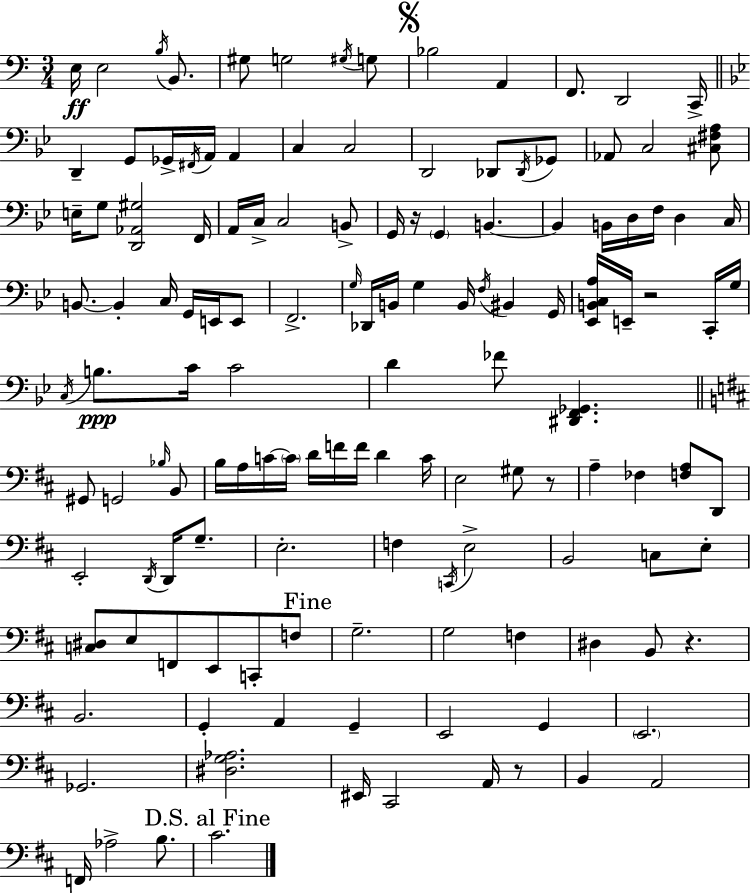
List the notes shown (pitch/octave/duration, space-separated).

E3/s E3/h {B3/s} B2/e. G#3/e G3/h {G#3/s} G3/e Bb3/h A2/q F2/e. D2/h C2/s D2/q G2/e Gb2/s {F#2/s} A2/s A2/q C3/q C3/h D2/h Db2/e {Db2/s} Gb2/e Ab2/e C3/h [C#3,F#3,A3]/e E3/s G3/e [D2,Ab2,G#3]/h F2/s A2/s C3/s C3/h B2/e G2/s R/s G2/q B2/q. B2/q B2/s D3/s F3/s D3/q C3/s B2/e. B2/q C3/s G2/s E2/s E2/e F2/h. {G3/s} Db2/s B2/s G3/q B2/s {F3/s} B#2/q G2/s [Eb2,B2,C3,A3]/s E2/s R/h C2/s G3/s {C3/s} B3/e. C4/s C4/h D4/q Fb4/e [D#2,F2,Gb2]/q. G#2/e G2/h {Bb3/s} B2/e B3/s A3/s C4/s C4/s D4/s F4/s F4/s D4/q C4/s E3/h G#3/e R/e A3/q Fb3/q [F3,A3]/e D2/e E2/h {D2/s} D2/s G3/e. E3/h. F3/q {C2/s} E3/h B2/h C3/e E3/e [C3,D#3]/e E3/e F2/e E2/e C2/e F3/e G3/h. G3/h F3/q D#3/q B2/e R/q. B2/h. G2/q A2/q G2/q E2/h G2/q E2/h. Gb2/h. [D#3,G3,Ab3]/h. E#2/s C#2/h A2/s R/e B2/q A2/h F2/s Ab3/h B3/e. C#4/h.